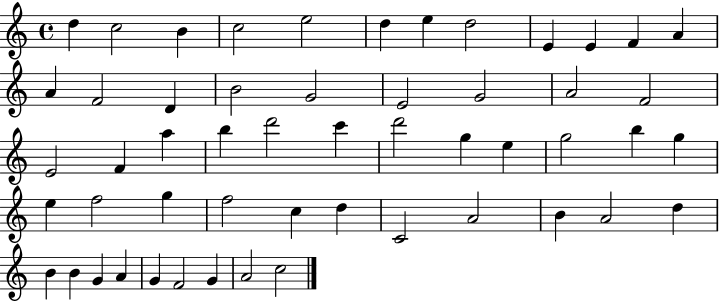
D5/q C5/h B4/q C5/h E5/h D5/q E5/q D5/h E4/q E4/q F4/q A4/q A4/q F4/h D4/q B4/h G4/h E4/h G4/h A4/h F4/h E4/h F4/q A5/q B5/q D6/h C6/q D6/h G5/q E5/q G5/h B5/q G5/q E5/q F5/h G5/q F5/h C5/q D5/q C4/h A4/h B4/q A4/h D5/q B4/q B4/q G4/q A4/q G4/q F4/h G4/q A4/h C5/h